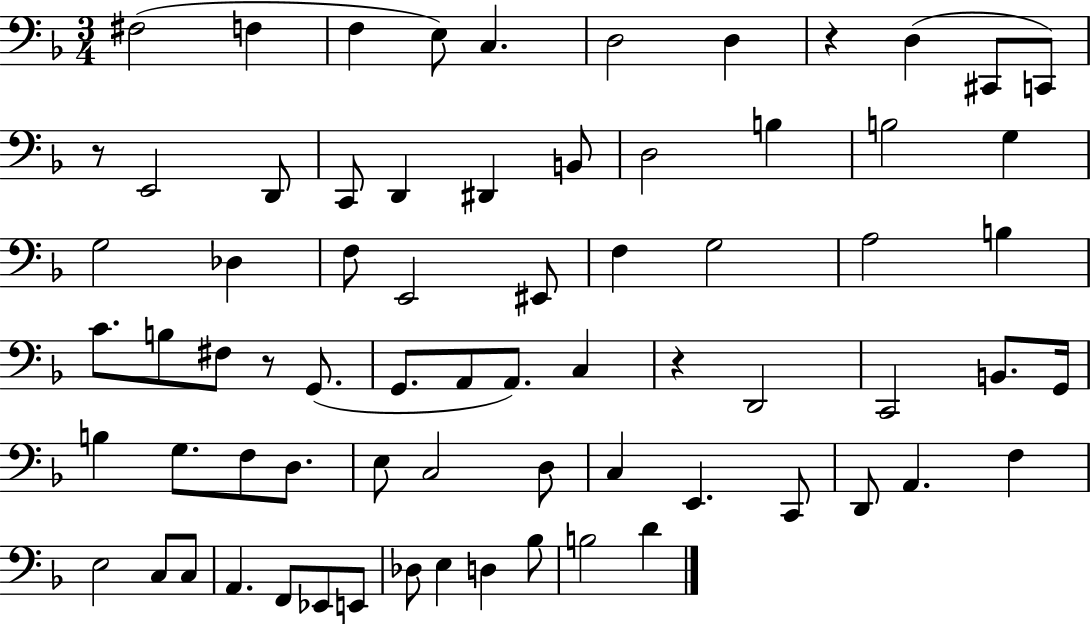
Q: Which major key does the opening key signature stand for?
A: F major